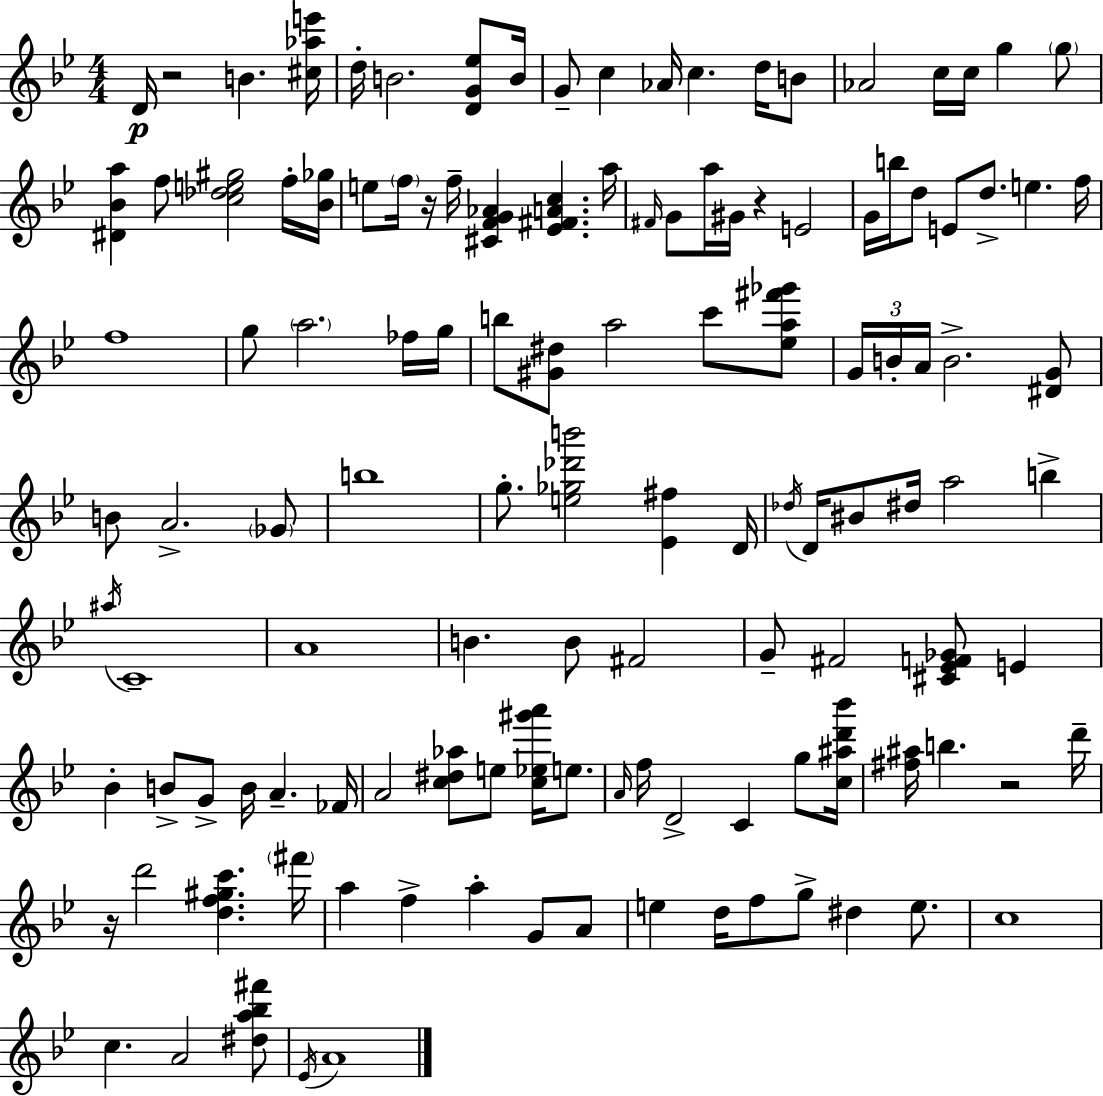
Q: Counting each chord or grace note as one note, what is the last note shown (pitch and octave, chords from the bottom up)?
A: A4